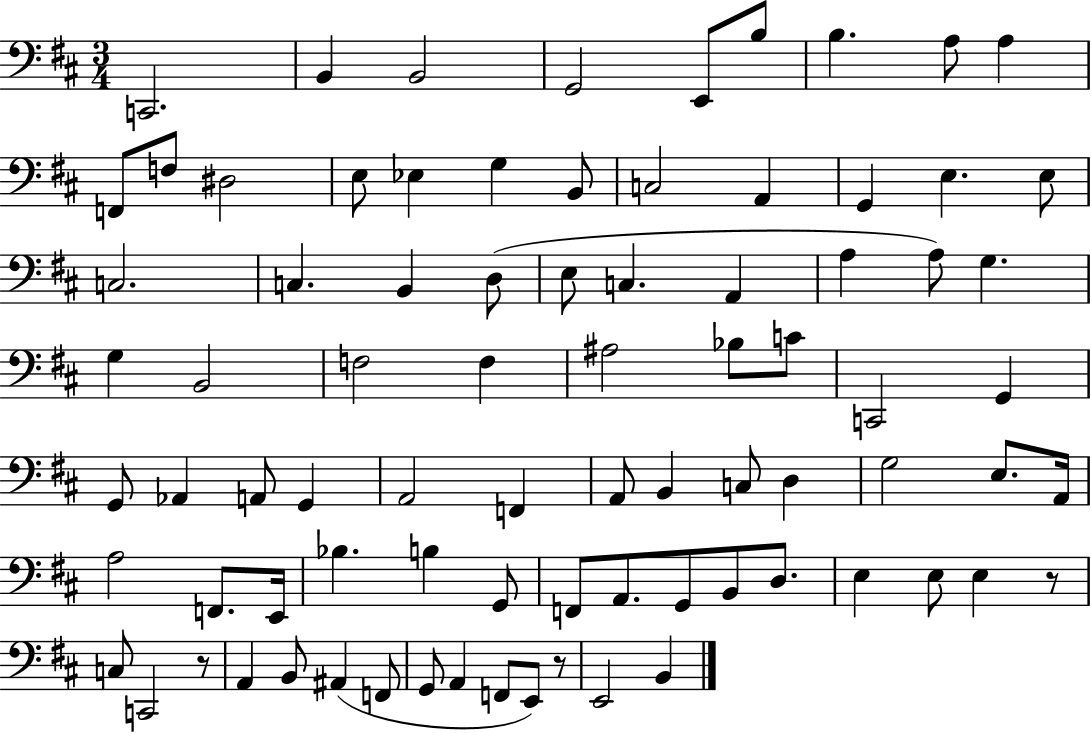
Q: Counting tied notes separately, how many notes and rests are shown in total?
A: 82